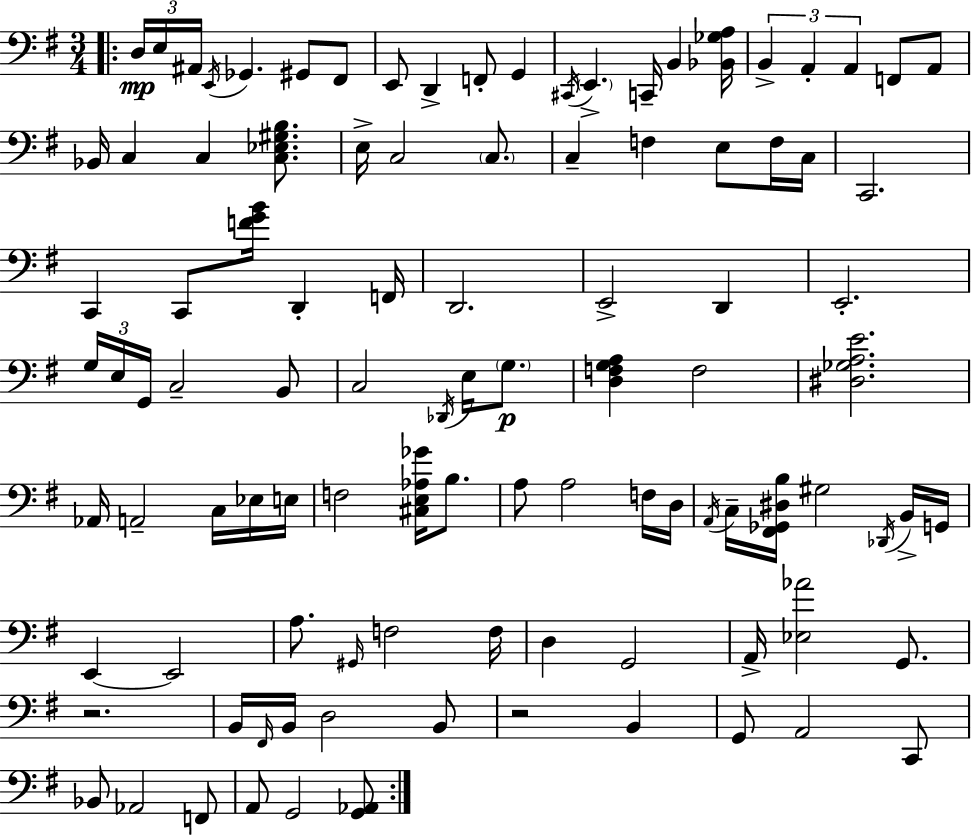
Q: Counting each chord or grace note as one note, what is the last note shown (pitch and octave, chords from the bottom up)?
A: [G2,Ab2]